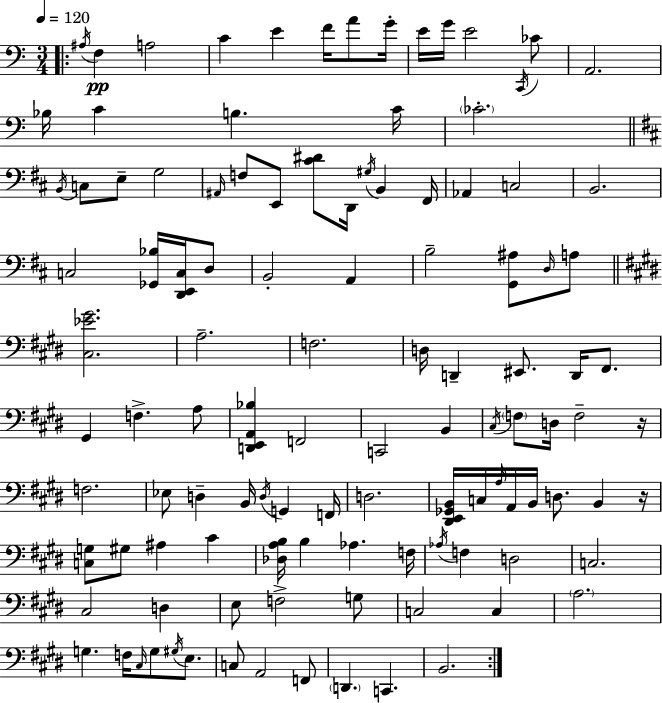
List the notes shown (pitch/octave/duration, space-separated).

{A#3/s} F3/q A3/h C4/q E4/q F4/s A4/e G4/s E4/s G4/s E4/h {C2/s} Cb4/e A2/h. Bb3/s C4/q B3/q. C4/s Cb4/h. {B2/s} C3/e E3/e G3/h {A#2/s} F3/e E2/e [C#4,D#4]/e D2/s {G#3/s} B2/q F#2/s Ab2/q C3/h B2/h. C3/h [Gb2,Bb3]/s [D2,E2,C3]/s D3/e B2/h A2/q B3/h [G2,A#3]/e {D3/s} A3/e [C#3,Eb4,G#4]/h. A3/h. F3/h. D3/s D2/q E#2/e. D2/s F#2/e. G#2/q F3/q. A3/e [D2,E2,A2,Bb3]/q F2/h C2/h B2/q {C#3/s} F3/e D3/s F3/h R/s F3/h. Eb3/e D3/q B2/s {D3/s} G2/q F2/s D3/h. [D#2,E2,Gb2,B2]/s C3/s {A3/s} A2/s B2/s D3/e. B2/q R/s [C3,G3]/e G#3/e A#3/q C#4/q [Db3,A3,B3]/s B3/q Ab3/q. F3/s {Ab3/s} F3/q D3/h C3/h. C#3/h D3/q E3/e F3/h G3/e C3/h C3/q A3/h. G3/q. F3/s {C#3/s} G3/e {G#3/s} E3/e. C3/e A2/h F2/e D2/q. C2/q. B2/h.